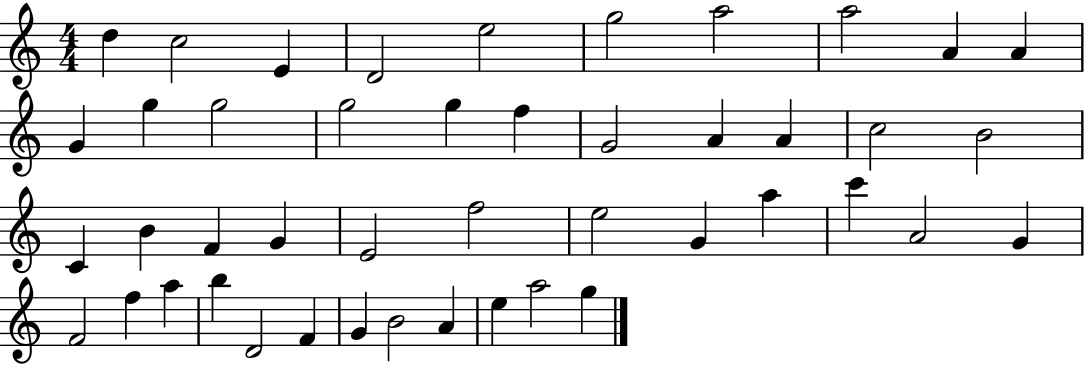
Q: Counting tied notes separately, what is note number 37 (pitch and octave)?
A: B5